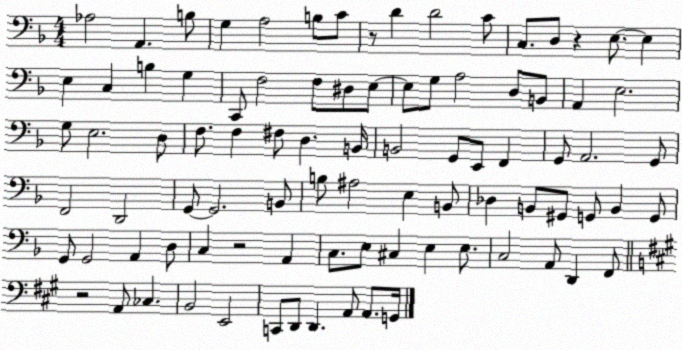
X:1
T:
M:4/4
L:1/8
K:F clef=bass
_A,4 =A,,3 =B, | G,2 A,4 =B, C | z D2 D4 C | C,3/2 D, z2 E,3/2- E,2 |
E,2 C,2 =B,2 G,2 | C,, F,4 F, ^D, E,- | E, G, A,4 D, =B,, | A,,2 E,6 |
G, E,6 D, | F,3/2 F,2 ^F, D,3 =B,,/2 | =B,,4 G,, E,, F,,2 | G,, A,,6 G,, |
F,,4 D,,4 | G,,- G,,6 =B,, | =B, ^A,4 E,2 =B,, | _D,2 =B,, ^G,, =G,, =B,,2 =G,, |
G,, G,,4 A,,2 D, | C,2 z4 A,,2 | C,3/2 E, ^C,2 E,2 E,3/2 | C,4 A,, D,,2 F,, ||
K:A clef=bass
z4 A,, _C,3 | B,,4 E,,4 | =C,, D,, D,,3 A,, A,,3/2 =G,,/2 |]